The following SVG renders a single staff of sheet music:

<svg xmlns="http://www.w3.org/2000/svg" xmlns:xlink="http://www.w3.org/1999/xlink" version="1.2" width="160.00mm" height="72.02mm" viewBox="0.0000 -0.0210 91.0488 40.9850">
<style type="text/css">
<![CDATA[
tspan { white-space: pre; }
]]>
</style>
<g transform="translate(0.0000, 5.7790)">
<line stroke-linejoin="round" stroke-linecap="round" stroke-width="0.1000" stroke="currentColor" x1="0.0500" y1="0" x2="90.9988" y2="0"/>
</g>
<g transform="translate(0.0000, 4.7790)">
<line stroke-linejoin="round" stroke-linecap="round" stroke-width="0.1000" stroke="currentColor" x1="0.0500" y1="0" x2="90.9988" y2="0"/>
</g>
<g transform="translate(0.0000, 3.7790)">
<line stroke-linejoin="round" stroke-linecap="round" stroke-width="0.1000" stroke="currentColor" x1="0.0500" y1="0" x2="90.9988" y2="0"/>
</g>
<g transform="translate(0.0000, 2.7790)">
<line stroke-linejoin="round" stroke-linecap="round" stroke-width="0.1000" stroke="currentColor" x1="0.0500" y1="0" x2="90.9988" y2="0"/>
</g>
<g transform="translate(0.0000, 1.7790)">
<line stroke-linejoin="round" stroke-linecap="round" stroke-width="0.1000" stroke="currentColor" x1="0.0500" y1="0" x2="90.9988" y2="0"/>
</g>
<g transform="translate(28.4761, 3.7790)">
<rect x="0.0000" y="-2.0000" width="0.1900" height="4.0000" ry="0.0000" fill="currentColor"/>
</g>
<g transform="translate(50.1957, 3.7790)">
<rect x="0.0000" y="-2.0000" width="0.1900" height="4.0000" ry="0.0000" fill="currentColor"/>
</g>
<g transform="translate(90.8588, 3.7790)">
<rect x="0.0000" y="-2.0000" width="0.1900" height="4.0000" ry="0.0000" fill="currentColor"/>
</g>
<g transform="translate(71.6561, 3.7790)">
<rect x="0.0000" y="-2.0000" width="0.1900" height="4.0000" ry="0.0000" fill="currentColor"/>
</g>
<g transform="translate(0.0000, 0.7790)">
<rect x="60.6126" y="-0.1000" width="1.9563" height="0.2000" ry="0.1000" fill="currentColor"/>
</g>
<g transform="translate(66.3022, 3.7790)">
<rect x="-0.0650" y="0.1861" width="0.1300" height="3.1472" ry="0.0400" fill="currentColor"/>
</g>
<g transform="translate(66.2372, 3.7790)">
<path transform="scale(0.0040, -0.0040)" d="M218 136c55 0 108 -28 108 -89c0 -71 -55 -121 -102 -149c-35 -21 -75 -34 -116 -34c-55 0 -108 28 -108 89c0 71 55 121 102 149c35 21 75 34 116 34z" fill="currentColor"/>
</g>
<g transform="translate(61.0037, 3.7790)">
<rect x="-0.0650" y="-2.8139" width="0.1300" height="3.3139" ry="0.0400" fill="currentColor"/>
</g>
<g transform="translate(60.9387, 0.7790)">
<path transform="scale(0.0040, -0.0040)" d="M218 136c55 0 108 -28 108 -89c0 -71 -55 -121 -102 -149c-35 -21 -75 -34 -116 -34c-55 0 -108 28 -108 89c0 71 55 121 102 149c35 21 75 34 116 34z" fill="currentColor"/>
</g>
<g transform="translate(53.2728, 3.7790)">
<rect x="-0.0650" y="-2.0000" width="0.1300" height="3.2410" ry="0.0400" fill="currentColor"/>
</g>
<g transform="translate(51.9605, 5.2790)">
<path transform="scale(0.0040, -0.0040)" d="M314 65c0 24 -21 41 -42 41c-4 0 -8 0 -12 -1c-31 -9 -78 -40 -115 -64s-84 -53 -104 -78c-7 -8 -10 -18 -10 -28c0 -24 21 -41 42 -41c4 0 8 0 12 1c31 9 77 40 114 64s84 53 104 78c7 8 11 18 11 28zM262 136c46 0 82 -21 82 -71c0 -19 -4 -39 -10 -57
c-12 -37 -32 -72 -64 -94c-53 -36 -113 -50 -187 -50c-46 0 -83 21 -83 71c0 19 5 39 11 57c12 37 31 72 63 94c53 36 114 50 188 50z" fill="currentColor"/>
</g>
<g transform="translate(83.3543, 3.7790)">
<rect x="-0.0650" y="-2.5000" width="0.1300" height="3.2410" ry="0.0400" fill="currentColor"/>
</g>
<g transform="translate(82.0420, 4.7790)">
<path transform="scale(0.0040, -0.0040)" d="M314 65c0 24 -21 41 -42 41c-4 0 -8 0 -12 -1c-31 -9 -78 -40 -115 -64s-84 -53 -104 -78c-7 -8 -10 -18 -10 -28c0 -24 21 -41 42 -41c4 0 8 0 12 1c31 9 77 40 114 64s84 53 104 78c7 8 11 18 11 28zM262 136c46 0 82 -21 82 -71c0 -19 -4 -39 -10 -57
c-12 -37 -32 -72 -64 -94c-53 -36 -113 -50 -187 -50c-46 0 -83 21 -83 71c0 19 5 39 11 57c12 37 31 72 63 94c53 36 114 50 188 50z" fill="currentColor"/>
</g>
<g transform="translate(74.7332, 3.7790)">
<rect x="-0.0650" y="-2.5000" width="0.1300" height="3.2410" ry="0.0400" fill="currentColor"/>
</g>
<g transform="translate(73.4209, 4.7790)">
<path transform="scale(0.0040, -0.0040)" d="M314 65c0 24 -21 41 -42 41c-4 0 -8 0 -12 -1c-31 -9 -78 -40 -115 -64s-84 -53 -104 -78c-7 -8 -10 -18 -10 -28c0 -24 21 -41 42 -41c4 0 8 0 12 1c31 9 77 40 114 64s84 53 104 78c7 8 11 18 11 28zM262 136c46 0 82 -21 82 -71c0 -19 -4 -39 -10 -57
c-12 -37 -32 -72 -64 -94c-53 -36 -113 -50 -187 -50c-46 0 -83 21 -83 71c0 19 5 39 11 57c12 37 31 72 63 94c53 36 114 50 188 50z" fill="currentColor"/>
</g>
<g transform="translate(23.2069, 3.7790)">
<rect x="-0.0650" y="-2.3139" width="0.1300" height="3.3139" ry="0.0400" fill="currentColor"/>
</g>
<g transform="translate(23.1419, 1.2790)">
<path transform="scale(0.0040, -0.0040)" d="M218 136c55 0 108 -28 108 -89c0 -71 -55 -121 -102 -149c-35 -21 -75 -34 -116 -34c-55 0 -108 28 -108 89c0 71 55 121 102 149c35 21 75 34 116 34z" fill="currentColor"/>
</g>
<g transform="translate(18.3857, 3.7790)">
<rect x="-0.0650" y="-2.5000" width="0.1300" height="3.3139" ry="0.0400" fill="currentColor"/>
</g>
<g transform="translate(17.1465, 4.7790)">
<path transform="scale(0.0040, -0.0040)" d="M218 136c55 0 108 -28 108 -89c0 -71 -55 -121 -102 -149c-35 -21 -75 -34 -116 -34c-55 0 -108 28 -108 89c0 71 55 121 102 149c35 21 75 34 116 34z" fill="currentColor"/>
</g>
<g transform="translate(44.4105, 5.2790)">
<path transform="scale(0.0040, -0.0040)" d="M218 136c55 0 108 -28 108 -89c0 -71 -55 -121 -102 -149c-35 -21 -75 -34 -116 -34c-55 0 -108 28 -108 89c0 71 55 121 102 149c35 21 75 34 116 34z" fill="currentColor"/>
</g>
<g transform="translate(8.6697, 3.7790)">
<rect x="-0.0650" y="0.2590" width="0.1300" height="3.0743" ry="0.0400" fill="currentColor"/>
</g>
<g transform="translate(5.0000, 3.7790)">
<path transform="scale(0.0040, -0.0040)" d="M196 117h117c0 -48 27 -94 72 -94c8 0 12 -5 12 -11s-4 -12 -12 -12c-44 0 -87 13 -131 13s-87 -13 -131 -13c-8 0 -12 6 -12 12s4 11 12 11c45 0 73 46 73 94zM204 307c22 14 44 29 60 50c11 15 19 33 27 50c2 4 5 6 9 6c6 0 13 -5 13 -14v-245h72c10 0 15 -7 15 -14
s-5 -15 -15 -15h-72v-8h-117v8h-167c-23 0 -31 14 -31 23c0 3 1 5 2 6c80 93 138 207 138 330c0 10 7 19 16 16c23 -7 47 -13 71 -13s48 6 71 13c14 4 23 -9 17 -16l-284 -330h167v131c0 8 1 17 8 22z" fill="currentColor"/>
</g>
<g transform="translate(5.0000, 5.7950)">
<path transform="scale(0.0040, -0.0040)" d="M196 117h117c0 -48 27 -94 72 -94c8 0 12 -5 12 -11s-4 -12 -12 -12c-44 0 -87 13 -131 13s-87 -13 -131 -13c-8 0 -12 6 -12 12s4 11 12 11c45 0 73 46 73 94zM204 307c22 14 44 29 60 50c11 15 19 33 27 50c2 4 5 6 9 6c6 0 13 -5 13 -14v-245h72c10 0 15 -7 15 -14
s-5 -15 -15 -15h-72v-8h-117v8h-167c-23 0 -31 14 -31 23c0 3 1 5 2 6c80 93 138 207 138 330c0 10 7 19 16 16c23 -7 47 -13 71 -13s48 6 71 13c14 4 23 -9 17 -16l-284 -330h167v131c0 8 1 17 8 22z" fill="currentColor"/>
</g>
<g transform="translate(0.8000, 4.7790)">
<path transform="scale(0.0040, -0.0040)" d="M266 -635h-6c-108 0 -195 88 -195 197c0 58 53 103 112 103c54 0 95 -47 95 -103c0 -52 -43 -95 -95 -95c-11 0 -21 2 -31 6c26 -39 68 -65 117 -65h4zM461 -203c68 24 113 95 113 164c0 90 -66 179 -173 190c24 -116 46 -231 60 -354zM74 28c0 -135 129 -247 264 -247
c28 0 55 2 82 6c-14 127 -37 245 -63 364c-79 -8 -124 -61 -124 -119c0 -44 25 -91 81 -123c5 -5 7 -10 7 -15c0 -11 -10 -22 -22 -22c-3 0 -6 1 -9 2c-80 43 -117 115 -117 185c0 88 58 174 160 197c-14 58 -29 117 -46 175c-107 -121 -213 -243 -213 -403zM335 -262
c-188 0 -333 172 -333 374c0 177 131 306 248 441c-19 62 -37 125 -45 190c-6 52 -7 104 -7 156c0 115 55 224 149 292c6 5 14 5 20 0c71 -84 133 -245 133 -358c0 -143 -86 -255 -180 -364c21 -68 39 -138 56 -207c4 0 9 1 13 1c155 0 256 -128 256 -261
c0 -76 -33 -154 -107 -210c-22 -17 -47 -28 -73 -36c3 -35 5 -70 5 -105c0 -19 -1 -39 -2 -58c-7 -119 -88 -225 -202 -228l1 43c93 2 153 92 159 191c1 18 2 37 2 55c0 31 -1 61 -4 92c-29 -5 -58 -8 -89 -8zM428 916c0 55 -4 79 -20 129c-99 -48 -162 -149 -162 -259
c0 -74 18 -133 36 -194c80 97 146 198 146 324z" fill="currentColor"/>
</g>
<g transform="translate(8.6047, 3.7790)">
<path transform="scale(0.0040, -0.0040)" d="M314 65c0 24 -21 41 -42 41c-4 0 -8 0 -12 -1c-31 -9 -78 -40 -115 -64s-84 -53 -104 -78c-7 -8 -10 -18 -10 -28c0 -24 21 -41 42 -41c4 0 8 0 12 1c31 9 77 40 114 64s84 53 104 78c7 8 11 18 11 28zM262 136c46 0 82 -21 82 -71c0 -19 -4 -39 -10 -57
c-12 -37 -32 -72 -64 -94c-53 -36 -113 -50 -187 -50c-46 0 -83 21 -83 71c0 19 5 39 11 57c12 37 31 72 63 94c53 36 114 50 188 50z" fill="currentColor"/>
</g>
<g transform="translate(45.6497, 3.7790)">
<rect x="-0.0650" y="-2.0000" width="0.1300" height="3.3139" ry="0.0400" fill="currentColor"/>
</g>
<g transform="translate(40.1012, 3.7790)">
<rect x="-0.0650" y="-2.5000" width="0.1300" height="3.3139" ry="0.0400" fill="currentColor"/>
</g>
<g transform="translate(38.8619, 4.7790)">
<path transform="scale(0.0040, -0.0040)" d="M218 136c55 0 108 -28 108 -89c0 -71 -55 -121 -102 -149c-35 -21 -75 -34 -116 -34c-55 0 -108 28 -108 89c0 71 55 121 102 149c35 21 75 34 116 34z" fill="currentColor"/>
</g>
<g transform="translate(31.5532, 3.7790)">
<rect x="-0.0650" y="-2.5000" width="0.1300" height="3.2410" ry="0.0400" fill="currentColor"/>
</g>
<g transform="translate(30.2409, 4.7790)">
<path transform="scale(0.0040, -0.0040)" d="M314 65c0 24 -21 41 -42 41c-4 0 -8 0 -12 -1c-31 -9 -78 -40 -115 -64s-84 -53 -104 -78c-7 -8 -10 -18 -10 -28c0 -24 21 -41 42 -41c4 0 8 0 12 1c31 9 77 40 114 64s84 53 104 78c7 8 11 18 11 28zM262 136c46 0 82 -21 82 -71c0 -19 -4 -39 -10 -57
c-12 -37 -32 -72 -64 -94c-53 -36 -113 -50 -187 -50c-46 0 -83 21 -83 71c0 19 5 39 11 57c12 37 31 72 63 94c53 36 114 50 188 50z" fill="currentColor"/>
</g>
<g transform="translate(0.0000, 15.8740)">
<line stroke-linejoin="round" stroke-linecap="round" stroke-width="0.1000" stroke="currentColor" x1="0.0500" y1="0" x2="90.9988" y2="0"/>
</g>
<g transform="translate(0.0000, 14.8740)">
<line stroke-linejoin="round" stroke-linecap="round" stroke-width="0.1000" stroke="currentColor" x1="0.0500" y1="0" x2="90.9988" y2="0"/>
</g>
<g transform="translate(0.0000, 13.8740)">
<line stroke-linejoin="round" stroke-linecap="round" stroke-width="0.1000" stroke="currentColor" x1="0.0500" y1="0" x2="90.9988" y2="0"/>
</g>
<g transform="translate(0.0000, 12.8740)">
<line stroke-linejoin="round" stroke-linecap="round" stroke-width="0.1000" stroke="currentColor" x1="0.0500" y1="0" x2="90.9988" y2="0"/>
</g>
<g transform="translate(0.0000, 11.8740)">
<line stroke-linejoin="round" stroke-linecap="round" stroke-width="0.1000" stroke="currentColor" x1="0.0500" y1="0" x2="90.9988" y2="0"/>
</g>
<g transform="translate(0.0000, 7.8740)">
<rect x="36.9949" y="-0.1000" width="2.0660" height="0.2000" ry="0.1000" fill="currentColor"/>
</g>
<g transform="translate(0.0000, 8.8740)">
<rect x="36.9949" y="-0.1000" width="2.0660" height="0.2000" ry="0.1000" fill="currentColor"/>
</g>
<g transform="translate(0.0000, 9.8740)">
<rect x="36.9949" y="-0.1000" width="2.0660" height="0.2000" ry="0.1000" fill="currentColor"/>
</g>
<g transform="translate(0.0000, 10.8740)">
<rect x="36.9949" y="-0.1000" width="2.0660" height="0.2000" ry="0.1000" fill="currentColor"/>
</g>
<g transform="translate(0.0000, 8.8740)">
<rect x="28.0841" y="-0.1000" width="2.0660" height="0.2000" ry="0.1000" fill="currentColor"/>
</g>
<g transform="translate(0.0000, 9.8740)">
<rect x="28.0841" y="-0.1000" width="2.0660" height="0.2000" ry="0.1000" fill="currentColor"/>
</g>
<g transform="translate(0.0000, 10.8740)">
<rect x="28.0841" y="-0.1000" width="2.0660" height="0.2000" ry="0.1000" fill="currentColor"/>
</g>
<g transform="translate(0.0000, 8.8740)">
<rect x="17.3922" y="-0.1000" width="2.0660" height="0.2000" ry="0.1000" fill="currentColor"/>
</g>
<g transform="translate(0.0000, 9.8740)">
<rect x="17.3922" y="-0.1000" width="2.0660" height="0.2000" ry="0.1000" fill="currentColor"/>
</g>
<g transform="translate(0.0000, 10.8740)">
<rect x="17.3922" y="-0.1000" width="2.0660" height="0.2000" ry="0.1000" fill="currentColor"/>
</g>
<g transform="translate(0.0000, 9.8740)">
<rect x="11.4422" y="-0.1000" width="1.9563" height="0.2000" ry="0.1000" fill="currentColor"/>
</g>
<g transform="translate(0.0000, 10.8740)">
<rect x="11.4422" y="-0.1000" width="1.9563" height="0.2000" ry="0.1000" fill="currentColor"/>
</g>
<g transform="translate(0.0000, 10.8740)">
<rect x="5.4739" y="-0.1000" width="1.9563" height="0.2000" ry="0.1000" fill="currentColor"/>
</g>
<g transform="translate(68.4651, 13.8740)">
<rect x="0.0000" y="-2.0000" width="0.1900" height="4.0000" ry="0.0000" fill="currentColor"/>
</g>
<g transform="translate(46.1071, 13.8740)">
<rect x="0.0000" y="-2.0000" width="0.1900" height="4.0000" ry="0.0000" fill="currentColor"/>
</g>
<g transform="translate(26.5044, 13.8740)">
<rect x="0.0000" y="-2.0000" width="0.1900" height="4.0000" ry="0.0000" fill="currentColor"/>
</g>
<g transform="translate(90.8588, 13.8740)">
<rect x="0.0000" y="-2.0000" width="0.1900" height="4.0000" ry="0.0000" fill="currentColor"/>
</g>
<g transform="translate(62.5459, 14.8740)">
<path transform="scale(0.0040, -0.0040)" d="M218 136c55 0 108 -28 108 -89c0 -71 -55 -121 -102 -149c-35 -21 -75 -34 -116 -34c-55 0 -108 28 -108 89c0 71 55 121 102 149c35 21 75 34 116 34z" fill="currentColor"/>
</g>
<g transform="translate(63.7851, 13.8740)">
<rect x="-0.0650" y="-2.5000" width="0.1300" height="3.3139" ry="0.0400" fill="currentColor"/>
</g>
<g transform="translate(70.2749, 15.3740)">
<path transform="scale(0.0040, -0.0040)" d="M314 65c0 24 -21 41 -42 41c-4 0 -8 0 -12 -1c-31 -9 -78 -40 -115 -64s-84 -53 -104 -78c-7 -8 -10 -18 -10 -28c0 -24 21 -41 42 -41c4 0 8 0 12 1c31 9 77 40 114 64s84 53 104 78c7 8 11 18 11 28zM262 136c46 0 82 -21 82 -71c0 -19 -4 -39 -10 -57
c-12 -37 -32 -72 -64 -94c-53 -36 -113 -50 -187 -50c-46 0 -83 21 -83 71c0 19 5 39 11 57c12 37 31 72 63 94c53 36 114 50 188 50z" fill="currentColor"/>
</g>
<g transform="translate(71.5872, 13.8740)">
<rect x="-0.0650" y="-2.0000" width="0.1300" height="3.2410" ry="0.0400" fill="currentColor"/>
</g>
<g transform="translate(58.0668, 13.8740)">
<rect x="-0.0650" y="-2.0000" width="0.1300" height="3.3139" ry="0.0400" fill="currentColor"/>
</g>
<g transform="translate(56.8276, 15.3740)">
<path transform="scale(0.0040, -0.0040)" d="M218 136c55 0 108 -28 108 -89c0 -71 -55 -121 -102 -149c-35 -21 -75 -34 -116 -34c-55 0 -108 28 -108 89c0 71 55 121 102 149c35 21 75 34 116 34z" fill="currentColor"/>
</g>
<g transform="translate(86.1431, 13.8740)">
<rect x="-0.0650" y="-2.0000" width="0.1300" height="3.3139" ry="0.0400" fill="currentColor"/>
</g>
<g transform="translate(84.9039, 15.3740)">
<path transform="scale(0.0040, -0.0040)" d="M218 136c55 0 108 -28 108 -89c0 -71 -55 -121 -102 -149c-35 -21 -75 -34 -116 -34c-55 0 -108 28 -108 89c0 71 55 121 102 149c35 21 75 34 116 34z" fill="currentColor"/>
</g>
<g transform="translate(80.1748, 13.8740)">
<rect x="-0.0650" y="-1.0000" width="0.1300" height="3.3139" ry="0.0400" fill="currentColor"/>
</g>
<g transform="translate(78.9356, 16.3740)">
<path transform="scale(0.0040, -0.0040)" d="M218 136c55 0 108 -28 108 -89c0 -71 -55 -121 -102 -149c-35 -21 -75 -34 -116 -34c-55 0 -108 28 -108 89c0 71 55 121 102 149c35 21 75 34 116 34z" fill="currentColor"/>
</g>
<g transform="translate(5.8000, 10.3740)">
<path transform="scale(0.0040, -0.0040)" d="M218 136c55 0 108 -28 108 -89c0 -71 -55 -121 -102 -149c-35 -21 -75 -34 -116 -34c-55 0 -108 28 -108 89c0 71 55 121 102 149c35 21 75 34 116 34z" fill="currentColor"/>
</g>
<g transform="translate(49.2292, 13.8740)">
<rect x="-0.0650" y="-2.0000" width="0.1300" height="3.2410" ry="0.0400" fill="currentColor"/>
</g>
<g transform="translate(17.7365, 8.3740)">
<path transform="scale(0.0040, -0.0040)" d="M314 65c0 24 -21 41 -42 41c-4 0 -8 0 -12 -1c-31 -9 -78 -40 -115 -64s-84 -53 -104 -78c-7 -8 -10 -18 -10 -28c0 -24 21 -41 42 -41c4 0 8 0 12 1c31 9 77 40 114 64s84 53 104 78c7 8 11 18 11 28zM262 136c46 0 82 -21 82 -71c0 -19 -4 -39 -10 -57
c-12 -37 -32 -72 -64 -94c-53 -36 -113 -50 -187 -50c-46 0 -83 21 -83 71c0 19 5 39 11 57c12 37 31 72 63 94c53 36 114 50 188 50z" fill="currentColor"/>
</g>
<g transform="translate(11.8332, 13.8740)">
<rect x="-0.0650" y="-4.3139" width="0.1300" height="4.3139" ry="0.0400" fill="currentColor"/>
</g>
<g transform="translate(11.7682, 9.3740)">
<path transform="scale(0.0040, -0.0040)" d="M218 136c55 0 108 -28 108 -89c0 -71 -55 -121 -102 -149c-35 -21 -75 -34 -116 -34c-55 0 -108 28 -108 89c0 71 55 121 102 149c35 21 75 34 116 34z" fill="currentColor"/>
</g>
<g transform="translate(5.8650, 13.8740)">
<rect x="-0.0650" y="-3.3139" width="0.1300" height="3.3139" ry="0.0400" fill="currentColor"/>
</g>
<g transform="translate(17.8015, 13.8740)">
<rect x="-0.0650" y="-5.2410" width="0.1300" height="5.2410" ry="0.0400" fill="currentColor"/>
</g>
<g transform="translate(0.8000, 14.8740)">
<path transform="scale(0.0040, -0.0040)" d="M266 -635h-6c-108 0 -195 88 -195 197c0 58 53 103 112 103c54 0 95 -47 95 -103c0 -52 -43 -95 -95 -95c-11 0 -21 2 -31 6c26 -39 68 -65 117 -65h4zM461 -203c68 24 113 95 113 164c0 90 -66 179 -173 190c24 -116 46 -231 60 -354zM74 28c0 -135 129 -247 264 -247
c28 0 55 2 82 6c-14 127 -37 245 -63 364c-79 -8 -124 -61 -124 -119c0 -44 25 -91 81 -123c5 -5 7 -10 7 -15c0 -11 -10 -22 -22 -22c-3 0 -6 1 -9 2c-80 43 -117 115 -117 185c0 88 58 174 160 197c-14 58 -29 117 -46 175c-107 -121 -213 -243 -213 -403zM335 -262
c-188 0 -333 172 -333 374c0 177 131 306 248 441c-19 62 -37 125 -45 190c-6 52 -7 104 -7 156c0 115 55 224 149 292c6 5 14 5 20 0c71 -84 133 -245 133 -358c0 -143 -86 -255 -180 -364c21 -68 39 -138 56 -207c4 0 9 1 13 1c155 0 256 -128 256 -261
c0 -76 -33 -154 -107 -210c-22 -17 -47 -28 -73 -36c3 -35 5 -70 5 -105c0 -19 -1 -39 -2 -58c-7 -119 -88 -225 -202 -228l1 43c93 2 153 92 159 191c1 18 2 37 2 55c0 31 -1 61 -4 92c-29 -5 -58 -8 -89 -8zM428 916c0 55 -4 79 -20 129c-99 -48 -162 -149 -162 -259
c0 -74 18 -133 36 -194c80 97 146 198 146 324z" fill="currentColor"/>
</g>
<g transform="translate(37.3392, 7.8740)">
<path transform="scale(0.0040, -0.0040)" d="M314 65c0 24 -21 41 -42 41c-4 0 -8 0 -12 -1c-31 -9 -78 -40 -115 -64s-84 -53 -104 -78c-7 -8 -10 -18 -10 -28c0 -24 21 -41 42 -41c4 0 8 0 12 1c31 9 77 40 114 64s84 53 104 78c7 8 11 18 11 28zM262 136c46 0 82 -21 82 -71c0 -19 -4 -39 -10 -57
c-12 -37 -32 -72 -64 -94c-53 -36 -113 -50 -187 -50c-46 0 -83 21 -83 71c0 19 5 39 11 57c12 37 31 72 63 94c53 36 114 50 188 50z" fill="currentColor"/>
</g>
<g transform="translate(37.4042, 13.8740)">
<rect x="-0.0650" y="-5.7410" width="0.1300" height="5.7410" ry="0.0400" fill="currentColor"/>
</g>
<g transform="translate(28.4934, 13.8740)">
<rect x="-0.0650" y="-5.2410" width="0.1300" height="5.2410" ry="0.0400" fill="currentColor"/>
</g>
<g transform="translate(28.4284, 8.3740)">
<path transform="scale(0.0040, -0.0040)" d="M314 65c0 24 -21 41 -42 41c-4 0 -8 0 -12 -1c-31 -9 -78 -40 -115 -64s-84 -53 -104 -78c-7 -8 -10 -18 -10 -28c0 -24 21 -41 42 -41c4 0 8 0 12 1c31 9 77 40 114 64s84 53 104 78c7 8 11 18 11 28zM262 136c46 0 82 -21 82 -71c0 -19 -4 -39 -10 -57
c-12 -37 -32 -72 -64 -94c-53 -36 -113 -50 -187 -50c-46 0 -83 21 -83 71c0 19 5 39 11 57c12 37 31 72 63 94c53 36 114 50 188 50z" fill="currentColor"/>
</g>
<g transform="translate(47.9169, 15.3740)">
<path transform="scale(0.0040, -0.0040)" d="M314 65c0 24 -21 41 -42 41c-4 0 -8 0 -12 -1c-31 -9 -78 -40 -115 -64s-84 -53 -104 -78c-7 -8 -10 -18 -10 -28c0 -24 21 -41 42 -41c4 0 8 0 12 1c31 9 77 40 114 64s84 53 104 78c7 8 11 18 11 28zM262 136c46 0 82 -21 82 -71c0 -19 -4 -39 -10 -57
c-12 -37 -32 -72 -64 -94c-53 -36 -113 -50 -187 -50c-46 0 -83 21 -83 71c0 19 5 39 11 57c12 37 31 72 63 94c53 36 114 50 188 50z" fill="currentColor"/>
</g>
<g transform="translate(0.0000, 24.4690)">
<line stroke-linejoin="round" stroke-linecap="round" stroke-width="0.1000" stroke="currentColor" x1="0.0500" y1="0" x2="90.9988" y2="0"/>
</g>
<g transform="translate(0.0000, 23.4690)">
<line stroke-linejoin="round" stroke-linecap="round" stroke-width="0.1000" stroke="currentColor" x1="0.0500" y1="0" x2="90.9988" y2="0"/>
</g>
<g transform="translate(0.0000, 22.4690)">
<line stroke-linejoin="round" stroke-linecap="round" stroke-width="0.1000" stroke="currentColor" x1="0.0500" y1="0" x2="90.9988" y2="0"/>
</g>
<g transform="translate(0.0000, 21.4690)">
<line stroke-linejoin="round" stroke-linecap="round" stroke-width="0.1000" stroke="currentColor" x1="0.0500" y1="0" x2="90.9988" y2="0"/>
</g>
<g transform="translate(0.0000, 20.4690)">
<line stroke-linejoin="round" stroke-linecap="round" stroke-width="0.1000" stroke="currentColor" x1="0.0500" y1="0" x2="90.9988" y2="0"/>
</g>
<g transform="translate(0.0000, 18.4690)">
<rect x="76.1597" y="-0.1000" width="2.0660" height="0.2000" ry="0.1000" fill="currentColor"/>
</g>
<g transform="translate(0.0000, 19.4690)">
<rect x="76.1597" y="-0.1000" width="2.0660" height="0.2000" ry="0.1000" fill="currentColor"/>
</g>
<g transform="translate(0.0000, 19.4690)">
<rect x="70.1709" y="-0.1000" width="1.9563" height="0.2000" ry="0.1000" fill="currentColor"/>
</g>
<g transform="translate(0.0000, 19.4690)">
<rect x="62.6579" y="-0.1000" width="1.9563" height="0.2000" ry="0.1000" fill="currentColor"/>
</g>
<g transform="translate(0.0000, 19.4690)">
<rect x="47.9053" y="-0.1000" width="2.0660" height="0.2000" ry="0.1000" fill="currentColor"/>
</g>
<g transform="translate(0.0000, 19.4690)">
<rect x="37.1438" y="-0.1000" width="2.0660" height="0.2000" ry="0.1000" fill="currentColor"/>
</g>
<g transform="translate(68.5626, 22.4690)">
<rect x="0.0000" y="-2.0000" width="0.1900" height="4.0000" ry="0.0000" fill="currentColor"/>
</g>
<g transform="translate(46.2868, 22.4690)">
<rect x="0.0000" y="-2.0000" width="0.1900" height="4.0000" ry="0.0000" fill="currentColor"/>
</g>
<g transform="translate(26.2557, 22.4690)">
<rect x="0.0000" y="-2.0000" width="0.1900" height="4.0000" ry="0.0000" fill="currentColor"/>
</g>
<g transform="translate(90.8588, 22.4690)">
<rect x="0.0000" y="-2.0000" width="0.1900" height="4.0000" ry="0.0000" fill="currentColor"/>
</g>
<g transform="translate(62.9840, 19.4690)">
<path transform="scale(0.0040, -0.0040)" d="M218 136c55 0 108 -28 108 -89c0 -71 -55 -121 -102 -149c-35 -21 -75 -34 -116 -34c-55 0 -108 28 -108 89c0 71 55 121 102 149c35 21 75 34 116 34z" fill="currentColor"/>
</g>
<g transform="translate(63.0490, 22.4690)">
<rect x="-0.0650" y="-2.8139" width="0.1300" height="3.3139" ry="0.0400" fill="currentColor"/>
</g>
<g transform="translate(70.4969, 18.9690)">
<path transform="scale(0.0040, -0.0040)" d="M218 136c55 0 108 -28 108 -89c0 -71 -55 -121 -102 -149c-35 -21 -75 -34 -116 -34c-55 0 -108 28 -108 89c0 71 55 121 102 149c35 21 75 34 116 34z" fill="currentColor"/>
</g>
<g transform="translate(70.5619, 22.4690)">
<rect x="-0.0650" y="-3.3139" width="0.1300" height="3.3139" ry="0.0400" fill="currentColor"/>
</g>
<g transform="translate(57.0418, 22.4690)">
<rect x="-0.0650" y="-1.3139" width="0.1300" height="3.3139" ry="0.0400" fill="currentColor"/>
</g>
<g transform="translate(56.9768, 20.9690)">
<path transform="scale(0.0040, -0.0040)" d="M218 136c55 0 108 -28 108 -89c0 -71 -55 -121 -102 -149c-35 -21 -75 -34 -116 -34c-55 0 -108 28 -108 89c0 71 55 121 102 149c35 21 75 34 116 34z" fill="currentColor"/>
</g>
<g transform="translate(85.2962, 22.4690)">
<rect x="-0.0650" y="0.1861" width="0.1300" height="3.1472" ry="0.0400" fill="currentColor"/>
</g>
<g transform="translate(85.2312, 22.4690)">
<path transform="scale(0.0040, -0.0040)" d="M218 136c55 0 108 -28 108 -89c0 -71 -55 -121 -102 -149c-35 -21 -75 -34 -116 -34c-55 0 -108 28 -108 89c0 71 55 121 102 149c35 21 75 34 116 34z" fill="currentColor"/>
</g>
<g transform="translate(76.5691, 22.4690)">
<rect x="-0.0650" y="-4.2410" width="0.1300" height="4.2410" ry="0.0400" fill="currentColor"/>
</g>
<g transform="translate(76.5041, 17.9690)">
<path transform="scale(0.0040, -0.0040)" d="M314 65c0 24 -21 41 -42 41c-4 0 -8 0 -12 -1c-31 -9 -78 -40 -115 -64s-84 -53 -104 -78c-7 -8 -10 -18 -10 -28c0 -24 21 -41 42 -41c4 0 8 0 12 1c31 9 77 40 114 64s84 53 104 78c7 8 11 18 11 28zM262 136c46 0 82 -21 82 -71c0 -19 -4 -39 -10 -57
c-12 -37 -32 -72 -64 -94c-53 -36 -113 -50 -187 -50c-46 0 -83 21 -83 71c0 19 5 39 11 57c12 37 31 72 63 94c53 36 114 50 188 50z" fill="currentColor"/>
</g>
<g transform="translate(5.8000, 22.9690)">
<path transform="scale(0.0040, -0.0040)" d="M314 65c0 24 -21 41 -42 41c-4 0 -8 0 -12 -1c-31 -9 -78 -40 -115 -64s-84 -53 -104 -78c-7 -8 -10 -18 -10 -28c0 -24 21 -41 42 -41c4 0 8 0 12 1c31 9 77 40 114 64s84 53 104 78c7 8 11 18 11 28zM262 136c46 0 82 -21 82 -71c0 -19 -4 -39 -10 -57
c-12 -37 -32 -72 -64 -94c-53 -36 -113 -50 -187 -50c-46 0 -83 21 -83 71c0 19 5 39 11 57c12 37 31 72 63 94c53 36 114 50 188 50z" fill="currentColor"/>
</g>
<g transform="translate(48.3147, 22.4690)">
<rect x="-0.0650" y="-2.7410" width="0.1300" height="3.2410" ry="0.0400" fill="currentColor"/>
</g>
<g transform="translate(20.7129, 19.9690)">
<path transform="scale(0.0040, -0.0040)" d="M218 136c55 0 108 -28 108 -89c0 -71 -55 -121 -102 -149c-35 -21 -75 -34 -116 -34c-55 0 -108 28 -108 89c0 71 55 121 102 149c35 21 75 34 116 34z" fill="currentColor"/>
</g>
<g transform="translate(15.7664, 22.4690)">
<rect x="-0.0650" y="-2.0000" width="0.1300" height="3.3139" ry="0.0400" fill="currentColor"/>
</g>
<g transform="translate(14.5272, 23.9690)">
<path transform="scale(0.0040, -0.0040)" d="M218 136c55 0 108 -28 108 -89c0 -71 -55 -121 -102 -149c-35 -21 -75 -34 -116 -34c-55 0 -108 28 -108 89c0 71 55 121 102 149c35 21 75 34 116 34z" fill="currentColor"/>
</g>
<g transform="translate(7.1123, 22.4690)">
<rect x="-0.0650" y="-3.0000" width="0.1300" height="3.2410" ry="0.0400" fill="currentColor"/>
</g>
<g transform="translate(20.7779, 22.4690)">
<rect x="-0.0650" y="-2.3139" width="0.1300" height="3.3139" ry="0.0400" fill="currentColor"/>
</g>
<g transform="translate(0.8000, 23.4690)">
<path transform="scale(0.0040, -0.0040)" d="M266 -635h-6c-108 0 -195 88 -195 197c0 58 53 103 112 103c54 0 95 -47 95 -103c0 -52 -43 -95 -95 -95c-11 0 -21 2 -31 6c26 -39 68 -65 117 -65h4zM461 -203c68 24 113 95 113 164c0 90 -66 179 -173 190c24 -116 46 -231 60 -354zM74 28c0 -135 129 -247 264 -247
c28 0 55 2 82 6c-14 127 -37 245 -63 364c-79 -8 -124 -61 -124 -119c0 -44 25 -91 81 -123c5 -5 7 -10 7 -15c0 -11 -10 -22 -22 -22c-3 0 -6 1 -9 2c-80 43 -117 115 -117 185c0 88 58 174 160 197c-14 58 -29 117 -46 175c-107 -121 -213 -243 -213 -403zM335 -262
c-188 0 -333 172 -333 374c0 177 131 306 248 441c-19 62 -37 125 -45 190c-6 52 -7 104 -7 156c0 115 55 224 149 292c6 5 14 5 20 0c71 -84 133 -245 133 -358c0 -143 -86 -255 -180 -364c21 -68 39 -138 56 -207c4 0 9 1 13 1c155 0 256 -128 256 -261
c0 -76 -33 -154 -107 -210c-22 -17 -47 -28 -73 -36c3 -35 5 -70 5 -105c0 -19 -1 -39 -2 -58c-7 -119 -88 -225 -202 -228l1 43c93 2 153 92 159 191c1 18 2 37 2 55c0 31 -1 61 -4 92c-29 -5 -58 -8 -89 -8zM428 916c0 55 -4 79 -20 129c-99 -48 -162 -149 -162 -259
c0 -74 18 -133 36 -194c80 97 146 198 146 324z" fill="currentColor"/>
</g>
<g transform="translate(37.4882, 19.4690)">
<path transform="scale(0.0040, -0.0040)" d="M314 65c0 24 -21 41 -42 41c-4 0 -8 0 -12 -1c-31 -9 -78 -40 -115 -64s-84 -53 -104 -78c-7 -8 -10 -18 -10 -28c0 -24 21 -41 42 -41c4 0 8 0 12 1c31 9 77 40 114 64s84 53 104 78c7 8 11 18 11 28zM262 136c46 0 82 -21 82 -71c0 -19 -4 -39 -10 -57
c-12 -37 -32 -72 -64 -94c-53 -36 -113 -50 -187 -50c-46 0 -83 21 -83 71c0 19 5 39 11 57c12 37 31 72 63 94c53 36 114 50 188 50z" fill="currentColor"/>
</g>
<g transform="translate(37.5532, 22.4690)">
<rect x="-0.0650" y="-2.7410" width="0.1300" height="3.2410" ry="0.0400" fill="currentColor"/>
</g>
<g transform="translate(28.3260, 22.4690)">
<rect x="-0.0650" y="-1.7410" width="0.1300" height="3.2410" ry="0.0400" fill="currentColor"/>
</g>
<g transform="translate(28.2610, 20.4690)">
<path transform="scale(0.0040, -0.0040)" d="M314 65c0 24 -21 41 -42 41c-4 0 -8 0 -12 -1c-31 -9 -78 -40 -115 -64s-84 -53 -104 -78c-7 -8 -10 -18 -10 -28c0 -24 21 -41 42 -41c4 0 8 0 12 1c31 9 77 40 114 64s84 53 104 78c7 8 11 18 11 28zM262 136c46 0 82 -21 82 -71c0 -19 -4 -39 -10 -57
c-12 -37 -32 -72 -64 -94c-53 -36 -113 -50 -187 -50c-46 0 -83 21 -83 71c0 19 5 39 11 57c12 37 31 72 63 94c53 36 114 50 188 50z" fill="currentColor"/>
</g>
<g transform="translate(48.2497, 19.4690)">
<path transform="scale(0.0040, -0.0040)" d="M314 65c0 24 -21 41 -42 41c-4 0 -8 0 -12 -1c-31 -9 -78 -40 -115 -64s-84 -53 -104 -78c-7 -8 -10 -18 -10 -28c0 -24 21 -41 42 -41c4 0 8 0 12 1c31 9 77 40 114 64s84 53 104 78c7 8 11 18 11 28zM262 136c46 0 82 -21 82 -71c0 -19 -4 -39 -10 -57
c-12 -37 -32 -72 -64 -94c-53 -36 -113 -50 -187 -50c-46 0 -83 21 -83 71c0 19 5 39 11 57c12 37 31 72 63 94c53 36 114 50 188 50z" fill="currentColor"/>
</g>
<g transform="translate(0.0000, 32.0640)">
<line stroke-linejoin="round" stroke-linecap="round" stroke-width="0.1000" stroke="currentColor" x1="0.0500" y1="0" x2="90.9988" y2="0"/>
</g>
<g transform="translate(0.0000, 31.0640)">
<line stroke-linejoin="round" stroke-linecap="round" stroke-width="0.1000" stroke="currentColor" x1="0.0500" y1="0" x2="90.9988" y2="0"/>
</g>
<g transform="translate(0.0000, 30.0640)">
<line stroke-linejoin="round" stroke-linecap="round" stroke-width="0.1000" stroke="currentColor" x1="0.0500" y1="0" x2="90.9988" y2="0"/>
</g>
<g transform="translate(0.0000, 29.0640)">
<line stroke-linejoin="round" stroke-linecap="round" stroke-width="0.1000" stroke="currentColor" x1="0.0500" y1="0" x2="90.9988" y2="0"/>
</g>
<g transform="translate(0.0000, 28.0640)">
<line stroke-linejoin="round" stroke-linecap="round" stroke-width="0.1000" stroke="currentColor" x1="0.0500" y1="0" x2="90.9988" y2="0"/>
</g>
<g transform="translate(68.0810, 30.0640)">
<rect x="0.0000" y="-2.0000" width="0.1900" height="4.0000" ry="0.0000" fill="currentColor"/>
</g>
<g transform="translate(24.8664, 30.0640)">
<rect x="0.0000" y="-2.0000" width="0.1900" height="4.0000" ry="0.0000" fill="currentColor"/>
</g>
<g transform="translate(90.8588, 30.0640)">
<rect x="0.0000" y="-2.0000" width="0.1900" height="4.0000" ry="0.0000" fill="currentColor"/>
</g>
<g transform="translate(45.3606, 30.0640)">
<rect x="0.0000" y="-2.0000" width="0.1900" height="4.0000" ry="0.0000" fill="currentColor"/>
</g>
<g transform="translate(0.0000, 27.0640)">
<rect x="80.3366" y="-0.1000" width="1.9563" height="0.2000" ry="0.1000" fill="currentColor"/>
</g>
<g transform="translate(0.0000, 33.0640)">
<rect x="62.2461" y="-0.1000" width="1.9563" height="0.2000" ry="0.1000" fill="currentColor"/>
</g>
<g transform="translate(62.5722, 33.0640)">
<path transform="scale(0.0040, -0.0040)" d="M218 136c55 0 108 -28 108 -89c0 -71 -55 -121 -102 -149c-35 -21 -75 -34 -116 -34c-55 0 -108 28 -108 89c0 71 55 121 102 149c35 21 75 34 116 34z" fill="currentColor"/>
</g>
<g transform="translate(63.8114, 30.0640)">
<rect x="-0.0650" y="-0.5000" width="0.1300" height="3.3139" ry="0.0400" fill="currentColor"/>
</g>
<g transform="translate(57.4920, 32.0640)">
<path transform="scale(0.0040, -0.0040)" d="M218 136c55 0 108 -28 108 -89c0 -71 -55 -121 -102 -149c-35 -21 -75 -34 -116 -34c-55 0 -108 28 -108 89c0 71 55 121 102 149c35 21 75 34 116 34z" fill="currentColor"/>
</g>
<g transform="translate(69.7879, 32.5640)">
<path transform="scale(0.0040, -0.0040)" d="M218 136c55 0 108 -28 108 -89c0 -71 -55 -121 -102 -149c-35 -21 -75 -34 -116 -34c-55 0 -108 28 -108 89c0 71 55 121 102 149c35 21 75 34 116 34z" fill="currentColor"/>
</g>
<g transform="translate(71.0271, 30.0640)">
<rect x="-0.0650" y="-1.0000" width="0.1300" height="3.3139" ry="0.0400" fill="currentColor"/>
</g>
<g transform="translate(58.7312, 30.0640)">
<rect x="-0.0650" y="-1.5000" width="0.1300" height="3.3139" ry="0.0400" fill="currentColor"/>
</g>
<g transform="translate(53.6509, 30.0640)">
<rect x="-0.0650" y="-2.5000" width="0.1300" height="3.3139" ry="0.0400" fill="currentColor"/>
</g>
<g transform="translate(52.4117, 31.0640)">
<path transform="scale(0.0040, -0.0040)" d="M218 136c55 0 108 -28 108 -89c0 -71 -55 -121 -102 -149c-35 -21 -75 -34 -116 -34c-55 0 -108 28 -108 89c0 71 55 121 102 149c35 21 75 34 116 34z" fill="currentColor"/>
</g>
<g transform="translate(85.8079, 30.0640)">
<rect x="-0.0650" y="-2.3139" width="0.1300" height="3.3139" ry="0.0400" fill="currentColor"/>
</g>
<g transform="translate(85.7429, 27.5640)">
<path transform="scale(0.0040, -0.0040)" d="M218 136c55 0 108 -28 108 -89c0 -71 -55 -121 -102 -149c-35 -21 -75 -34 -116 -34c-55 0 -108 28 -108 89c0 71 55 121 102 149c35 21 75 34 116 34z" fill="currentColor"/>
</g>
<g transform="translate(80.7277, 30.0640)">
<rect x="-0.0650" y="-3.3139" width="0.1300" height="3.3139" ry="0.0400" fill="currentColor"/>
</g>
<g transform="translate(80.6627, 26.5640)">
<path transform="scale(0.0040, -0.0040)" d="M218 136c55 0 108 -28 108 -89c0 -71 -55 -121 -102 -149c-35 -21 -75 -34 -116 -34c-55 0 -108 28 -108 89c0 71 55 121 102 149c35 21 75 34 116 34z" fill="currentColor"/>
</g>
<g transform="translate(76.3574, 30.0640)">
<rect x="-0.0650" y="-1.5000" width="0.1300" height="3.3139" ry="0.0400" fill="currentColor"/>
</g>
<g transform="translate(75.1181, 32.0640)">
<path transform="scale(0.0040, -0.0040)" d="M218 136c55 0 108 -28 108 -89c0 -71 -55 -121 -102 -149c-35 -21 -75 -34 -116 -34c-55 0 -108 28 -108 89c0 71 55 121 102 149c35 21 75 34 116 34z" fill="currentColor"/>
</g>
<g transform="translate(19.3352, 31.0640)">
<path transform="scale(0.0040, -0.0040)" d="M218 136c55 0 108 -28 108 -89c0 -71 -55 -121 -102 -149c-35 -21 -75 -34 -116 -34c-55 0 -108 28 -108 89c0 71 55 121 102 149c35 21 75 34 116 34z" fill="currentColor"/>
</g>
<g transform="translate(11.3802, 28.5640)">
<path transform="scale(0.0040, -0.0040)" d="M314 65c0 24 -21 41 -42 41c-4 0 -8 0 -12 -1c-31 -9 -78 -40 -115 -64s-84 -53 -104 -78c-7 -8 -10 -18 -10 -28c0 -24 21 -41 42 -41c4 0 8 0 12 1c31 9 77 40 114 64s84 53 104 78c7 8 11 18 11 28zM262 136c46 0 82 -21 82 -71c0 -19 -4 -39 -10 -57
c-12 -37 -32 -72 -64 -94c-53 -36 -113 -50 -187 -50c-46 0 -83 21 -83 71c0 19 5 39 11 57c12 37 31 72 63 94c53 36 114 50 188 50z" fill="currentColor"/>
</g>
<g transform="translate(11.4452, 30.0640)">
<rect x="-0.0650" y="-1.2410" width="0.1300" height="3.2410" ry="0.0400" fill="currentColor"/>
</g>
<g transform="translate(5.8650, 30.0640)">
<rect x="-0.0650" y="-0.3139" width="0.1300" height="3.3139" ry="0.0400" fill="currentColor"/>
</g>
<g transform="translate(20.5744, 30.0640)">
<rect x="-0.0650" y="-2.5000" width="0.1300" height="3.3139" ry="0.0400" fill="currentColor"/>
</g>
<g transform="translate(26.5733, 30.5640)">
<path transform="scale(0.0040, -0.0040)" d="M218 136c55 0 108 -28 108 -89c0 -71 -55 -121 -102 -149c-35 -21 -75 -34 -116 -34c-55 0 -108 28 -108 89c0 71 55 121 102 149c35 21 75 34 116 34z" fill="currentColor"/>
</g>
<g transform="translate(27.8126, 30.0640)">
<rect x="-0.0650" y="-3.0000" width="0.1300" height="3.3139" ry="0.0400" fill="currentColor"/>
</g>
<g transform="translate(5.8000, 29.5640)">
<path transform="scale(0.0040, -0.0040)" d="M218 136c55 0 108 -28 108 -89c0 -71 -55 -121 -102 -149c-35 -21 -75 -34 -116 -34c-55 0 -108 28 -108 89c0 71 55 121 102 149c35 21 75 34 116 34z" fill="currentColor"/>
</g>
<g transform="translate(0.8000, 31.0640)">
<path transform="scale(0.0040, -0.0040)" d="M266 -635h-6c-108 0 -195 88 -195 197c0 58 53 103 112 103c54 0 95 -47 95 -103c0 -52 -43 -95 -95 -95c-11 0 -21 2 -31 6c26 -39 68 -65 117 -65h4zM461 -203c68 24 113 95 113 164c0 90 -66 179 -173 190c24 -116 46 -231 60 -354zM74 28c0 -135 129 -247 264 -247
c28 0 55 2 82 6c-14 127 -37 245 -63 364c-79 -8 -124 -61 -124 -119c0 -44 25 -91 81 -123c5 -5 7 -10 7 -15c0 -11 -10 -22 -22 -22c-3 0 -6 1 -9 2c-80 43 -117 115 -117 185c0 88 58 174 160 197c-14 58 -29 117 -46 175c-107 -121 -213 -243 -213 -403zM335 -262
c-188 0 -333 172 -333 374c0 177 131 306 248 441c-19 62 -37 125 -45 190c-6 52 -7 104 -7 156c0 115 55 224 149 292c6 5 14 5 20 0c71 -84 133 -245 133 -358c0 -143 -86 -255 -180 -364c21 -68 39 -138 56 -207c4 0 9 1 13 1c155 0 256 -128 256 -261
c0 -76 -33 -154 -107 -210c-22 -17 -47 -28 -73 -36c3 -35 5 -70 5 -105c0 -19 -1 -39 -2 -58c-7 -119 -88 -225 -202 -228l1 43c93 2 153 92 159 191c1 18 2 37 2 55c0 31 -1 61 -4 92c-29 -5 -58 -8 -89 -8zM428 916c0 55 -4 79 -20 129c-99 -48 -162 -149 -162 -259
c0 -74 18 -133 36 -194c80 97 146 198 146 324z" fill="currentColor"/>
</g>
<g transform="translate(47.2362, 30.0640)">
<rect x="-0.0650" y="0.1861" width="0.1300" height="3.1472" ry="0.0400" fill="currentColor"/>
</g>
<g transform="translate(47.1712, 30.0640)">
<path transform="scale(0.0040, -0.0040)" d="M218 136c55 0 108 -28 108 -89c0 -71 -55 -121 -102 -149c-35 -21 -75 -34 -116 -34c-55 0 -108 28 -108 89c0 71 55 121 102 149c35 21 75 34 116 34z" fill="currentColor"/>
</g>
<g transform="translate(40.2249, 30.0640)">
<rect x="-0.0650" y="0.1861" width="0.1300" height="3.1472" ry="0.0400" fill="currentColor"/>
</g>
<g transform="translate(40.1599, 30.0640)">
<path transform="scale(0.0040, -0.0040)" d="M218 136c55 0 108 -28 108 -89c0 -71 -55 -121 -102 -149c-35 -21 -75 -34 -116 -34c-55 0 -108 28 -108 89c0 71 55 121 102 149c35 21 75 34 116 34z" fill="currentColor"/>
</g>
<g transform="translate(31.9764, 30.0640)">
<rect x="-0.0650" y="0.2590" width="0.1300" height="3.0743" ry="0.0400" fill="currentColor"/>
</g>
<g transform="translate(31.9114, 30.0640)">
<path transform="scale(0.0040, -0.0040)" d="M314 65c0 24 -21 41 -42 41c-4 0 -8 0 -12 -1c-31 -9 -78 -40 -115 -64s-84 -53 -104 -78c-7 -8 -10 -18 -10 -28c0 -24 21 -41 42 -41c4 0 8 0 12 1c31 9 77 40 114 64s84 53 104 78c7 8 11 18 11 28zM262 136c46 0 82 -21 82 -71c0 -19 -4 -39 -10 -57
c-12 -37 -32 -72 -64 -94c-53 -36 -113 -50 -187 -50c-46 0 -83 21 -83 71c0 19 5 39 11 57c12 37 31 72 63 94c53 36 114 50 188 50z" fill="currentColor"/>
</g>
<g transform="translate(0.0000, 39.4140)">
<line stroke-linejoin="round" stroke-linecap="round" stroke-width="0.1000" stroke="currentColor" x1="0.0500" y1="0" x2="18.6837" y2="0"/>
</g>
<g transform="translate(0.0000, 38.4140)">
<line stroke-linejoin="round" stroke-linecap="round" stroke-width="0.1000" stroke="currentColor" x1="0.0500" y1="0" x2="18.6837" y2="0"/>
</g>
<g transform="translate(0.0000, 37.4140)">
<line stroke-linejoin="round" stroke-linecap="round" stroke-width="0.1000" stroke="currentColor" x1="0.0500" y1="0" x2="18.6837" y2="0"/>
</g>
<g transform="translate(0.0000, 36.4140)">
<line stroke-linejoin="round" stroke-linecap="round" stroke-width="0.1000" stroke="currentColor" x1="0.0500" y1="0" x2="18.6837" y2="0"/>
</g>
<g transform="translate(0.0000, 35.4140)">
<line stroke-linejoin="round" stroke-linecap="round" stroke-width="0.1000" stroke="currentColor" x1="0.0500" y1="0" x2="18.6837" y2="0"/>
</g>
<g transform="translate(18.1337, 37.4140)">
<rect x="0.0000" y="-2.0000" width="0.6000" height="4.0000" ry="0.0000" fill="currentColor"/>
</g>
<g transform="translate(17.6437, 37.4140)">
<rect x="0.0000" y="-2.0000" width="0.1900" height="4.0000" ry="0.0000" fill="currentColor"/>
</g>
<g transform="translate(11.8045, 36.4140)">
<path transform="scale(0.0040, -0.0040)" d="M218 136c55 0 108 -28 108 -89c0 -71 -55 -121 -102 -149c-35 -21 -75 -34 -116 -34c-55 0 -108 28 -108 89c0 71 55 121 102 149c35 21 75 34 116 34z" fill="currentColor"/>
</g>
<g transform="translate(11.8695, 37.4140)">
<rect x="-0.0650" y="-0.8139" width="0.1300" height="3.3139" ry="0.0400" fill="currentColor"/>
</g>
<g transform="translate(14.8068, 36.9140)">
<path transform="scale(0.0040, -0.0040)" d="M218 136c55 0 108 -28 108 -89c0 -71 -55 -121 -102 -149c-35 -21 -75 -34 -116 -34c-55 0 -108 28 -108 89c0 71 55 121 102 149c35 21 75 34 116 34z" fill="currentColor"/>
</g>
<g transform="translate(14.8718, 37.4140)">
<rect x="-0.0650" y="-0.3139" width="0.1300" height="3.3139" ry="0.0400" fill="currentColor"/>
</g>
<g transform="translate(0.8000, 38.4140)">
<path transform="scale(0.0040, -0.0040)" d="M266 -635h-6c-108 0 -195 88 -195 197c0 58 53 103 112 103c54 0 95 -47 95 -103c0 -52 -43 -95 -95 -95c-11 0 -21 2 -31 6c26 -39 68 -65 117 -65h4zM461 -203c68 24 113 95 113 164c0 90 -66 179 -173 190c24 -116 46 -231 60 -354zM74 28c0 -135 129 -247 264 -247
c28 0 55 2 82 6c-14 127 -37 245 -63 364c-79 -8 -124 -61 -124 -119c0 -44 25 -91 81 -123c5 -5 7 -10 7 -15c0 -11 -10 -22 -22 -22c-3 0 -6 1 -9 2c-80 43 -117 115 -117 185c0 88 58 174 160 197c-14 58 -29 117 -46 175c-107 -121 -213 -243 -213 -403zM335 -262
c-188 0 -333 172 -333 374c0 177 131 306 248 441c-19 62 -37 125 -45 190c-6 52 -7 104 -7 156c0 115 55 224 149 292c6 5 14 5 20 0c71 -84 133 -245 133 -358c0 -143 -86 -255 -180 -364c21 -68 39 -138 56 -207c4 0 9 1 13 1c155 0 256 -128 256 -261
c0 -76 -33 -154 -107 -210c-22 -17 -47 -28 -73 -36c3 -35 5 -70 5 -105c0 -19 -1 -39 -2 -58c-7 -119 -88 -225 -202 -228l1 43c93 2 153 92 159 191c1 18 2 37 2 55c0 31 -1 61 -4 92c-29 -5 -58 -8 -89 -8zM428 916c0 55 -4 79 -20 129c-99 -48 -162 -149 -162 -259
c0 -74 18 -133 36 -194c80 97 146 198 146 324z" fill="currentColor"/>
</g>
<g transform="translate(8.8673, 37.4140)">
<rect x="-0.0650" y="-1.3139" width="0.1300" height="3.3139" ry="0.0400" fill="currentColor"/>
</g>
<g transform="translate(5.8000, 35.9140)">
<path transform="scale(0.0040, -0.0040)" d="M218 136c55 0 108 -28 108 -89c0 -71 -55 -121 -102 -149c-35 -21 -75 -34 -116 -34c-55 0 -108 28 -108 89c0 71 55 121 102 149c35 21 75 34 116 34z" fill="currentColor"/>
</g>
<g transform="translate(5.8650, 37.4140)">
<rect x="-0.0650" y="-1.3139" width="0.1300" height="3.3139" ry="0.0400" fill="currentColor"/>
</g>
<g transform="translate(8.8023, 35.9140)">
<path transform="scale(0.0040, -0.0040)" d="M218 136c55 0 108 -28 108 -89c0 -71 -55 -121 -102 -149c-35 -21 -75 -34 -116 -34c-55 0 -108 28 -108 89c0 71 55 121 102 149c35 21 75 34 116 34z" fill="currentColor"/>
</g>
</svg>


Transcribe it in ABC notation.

X:1
T:
M:4/4
L:1/8
K:C
B4 G2 g2 | G4 G2 F2 | F4 a2 B2 | G4 G4 |
b2 d'2 f'4 | f'4 g'4 | F4 F2 G2 | F4 D2 F2 |
A4 F2 g2 | f4 a4 | a4 e2 a2 | b2 d'4 B2 |
c2 e4 G2 | A2 B4 B2 | B2 G2 E2 C2 | D2 E2 b2 g2 |
e2 e2 d2 c2 |]